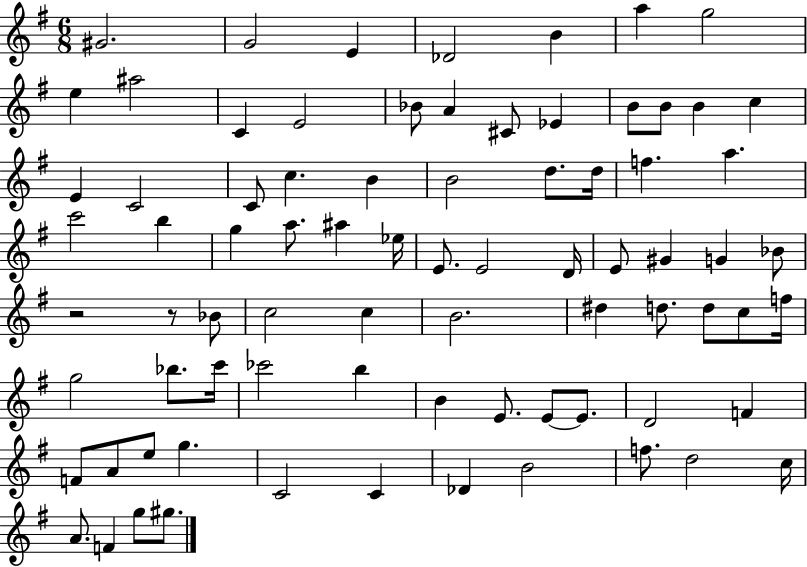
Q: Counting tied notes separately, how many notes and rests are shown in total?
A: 79